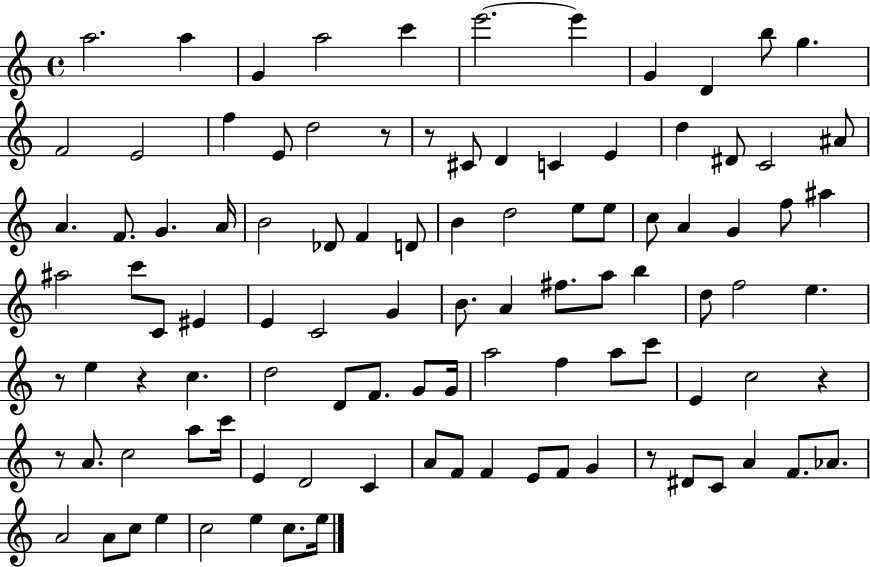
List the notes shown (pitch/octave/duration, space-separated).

A5/h. A5/q G4/q A5/h C6/q E6/h. E6/q G4/q D4/q B5/e G5/q. F4/h E4/h F5/q E4/e D5/h R/e R/e C#4/e D4/q C4/q E4/q D5/q D#4/e C4/h A#4/e A4/q. F4/e. G4/q. A4/s B4/h Db4/e F4/q D4/e B4/q D5/h E5/e E5/e C5/e A4/q G4/q F5/e A#5/q A#5/h C6/e C4/e E#4/q E4/q C4/h G4/q B4/e. A4/q F#5/e. A5/e B5/q D5/e F5/h E5/q. R/e E5/q R/q C5/q. D5/h D4/e F4/e. G4/e G4/s A5/h F5/q A5/e C6/e E4/q C5/h R/q R/e A4/e. C5/h A5/e C6/s E4/q D4/h C4/q A4/e F4/e F4/q E4/e F4/e G4/q R/e D#4/e C4/e A4/q F4/e. Ab4/e. A4/h A4/e C5/e E5/q C5/h E5/q C5/e. E5/s